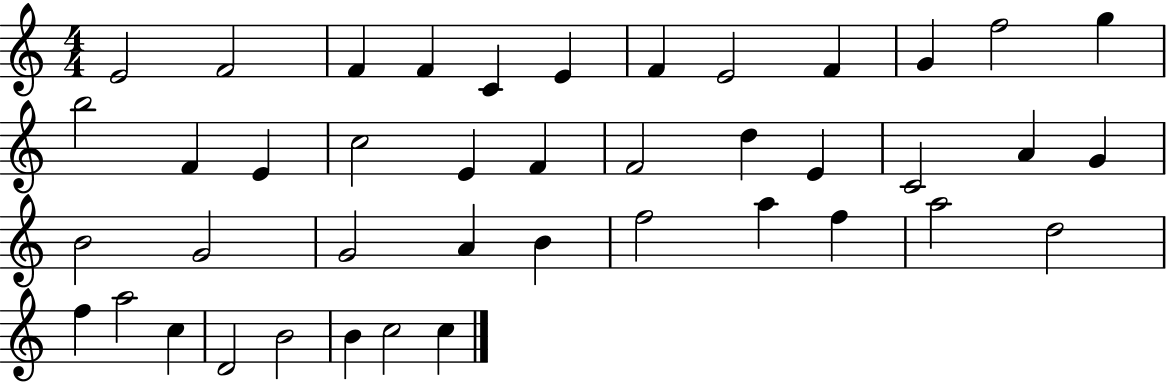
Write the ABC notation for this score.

X:1
T:
M:4/4
L:1/8
K:C
E4 F4 | F2 F2 C2 E2 | F2 E4 F2 | G2 f4 g2 |
b4 F2 E2 | c4 E2 F2 | F4 d2 E2 | C4 A2 G2 |
B4 G4 | G4 A2 B2 | f4 a2 f2 | a4 d4 |
f2 a4 c2 | D4 B4 | B2 c4 c2 |]